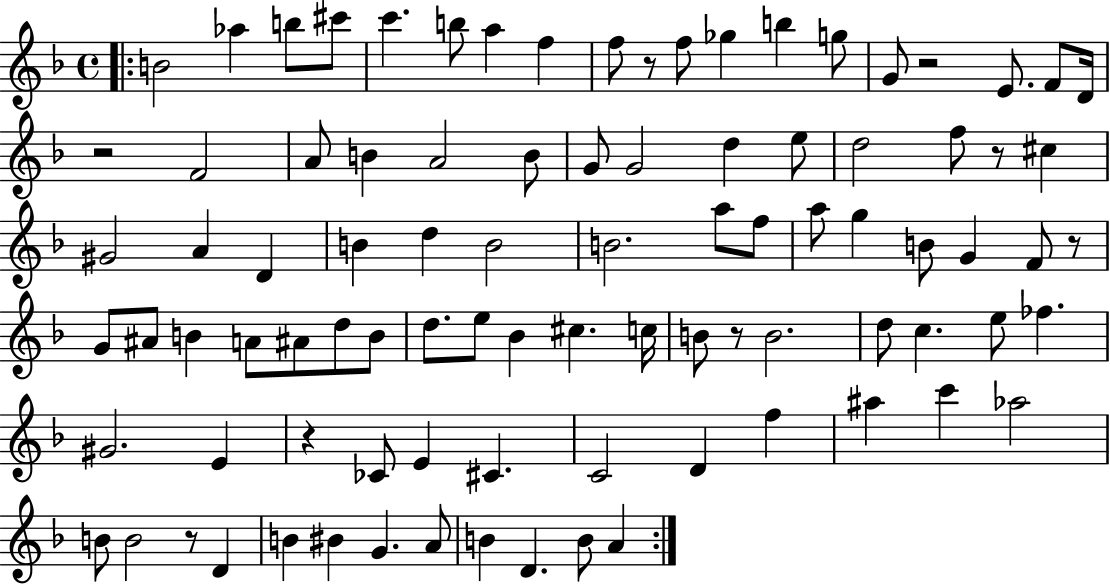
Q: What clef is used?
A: treble